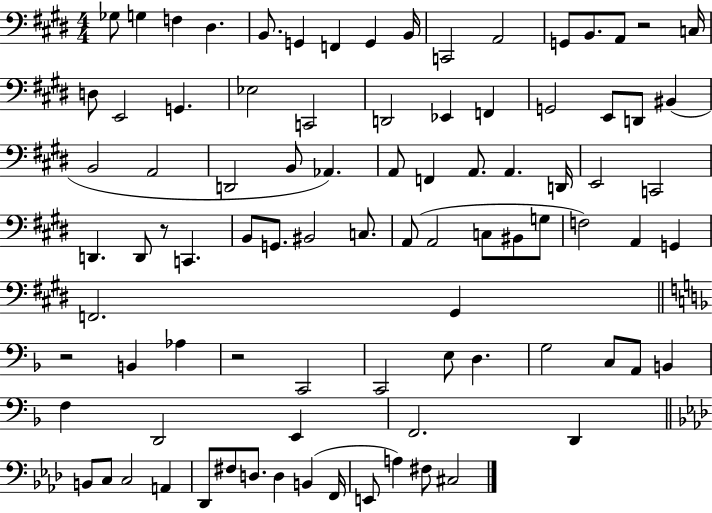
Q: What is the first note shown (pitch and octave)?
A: Gb3